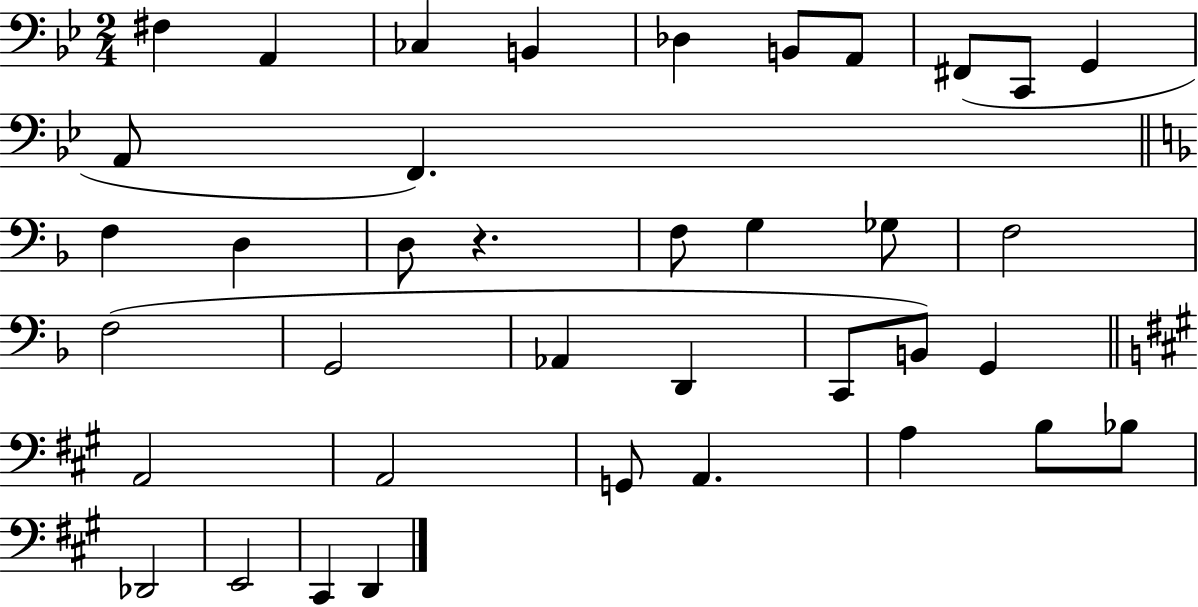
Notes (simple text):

F#3/q A2/q Cb3/q B2/q Db3/q B2/e A2/e F#2/e C2/e G2/q A2/e F2/q. F3/q D3/q D3/e R/q. F3/e G3/q Gb3/e F3/h F3/h G2/h Ab2/q D2/q C2/e B2/e G2/q A2/h A2/h G2/e A2/q. A3/q B3/e Bb3/e Db2/h E2/h C#2/q D2/q